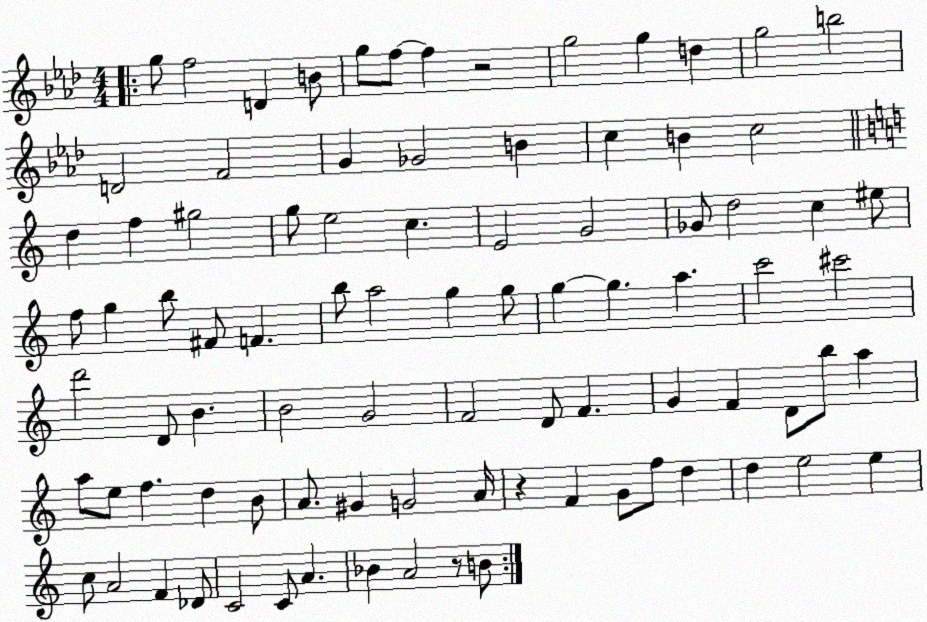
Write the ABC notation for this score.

X:1
T:
M:4/4
L:1/8
K:Ab
|: g f4 =D2 =B | g f- f2 z4 | g4 g2 =d2 | g4 =b4 |
=D4 F4 | G2 _G4 =B2 | c2 =B2 c4 ||
K:Am
d2 f2 ^g4 | g e4 c3 | E4 G4 | _G d4 c2 ^e |
f g2 b ^F =F3 | b a4 g2 g | g2- g3 a3 | c'4 ^c'4 |
d'4 D B3 | B4 G4 | F4 D F3 | G2 F2 D b a2 |
a e f3 d2 B | A3/2 ^G2 =G4 A/2 | z2 F2 G f d2 | d2 e4 e2 |
c A4 F2 _D | C4 C A3 | _B2 A4 z =B :|